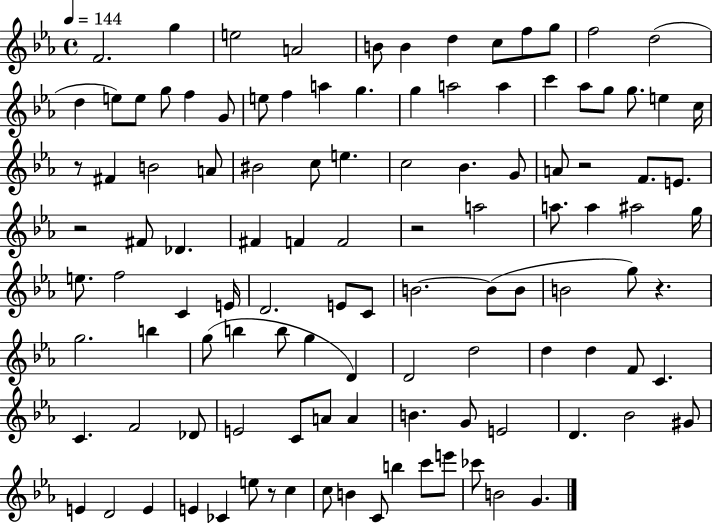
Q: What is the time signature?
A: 4/4